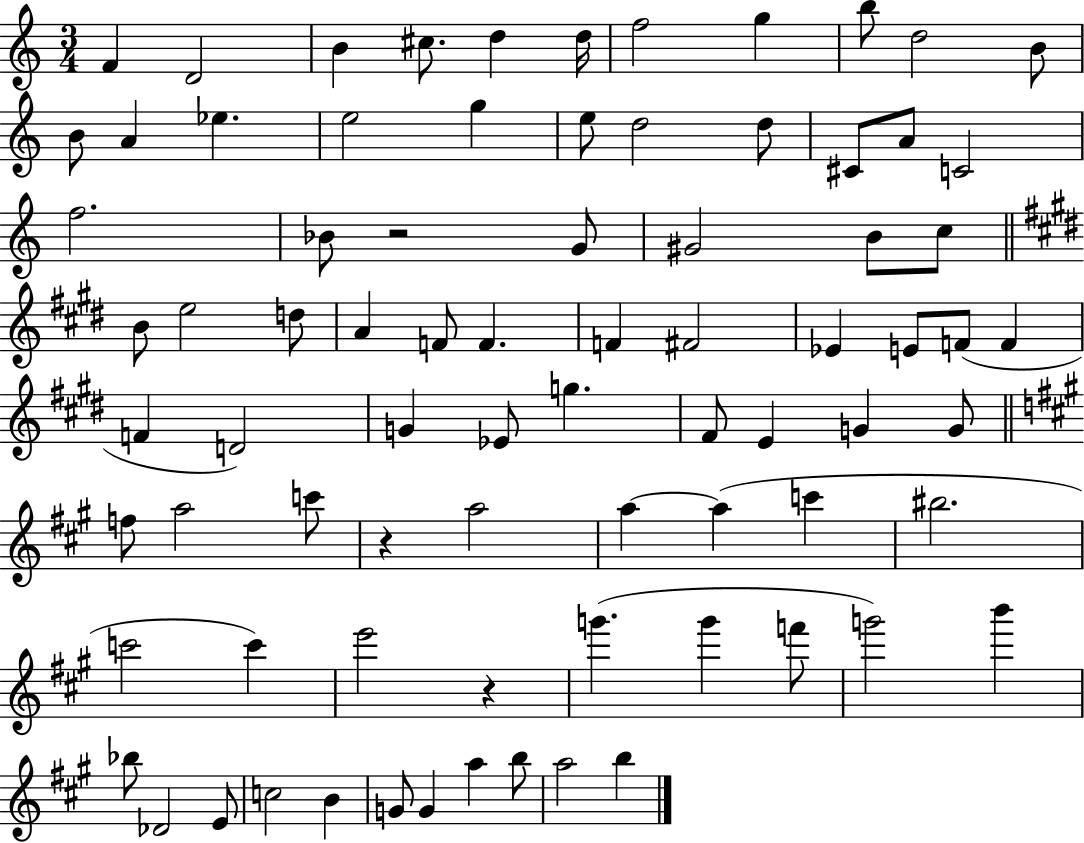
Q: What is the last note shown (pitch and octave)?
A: B5